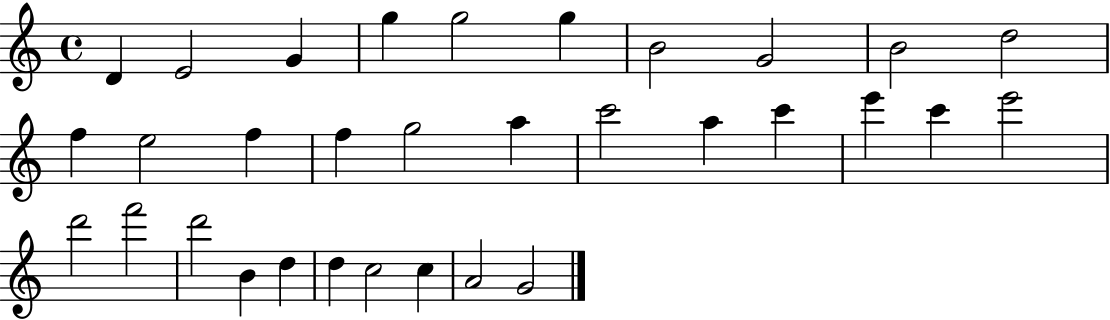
D4/q E4/h G4/q G5/q G5/h G5/q B4/h G4/h B4/h D5/h F5/q E5/h F5/q F5/q G5/h A5/q C6/h A5/q C6/q E6/q C6/q E6/h D6/h F6/h D6/h B4/q D5/q D5/q C5/h C5/q A4/h G4/h